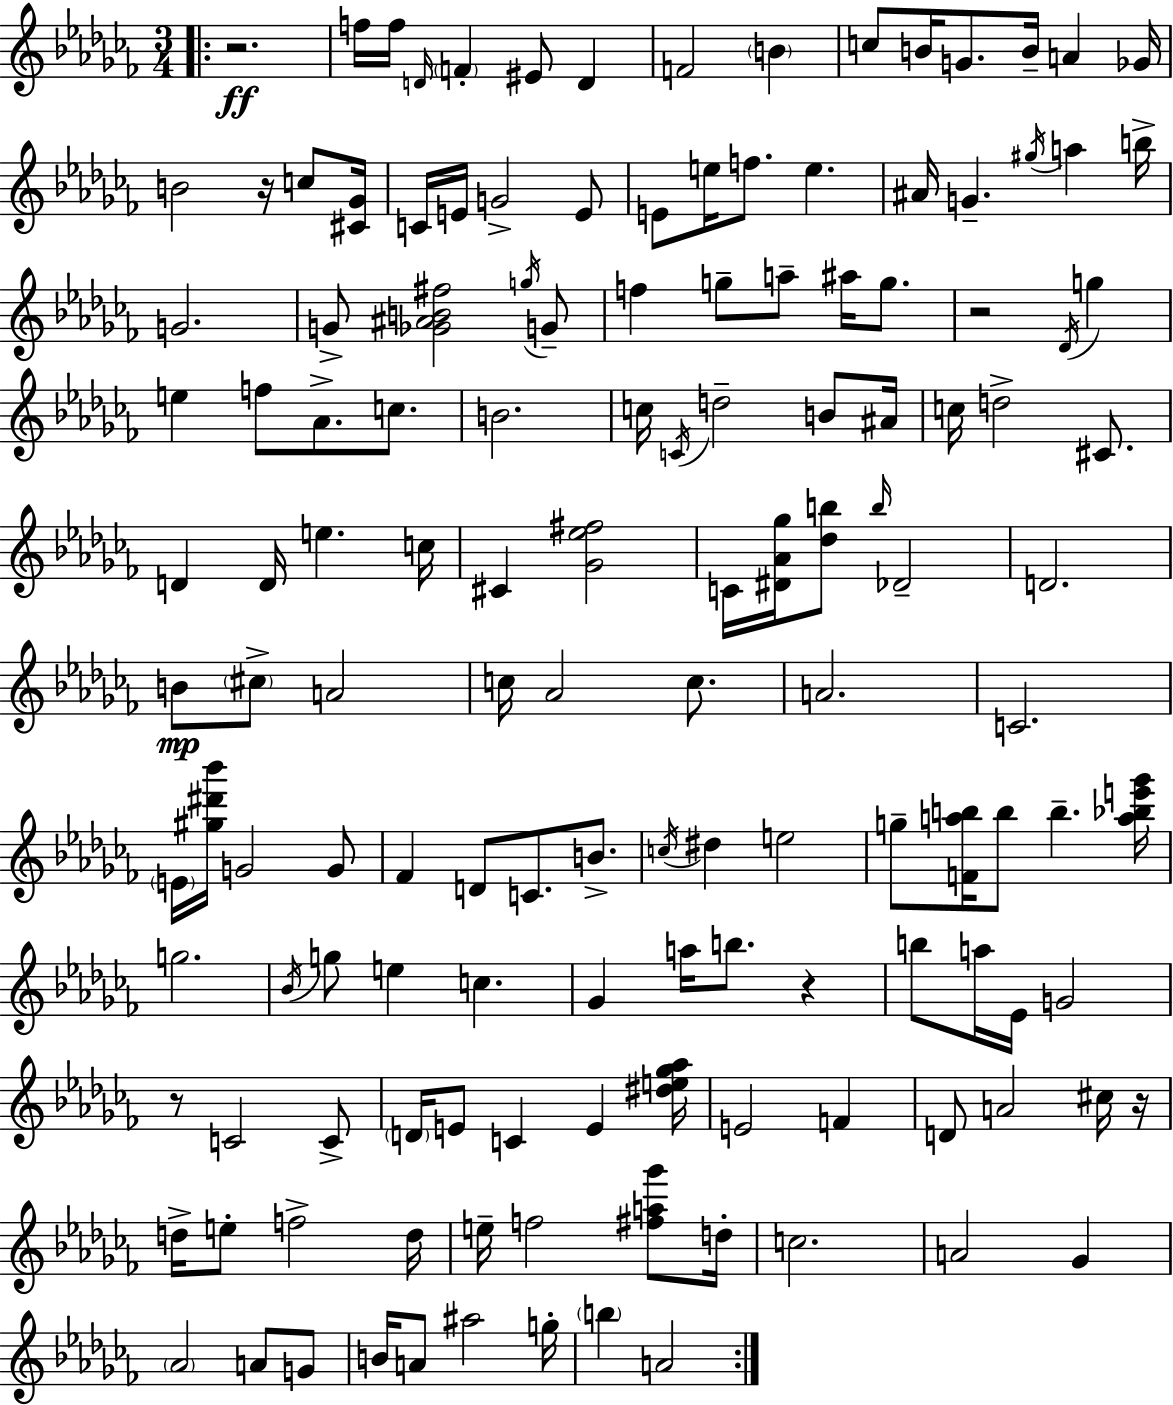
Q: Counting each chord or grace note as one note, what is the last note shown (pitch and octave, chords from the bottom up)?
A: A4